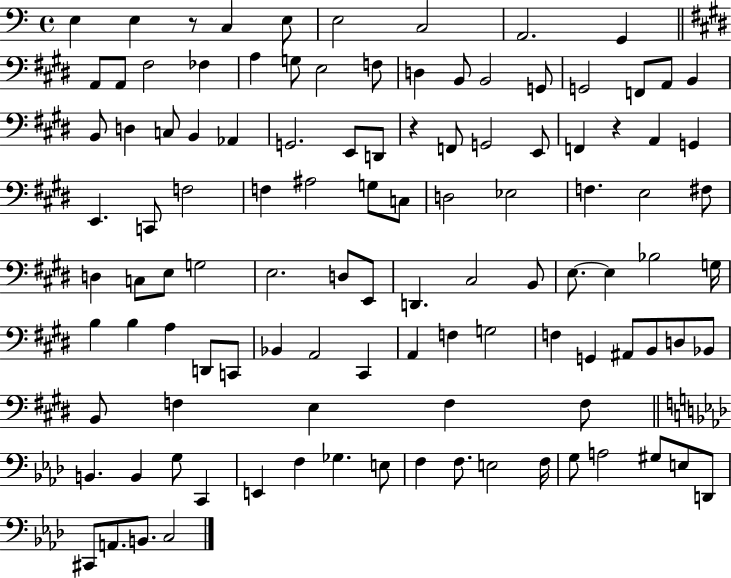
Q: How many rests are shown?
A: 3